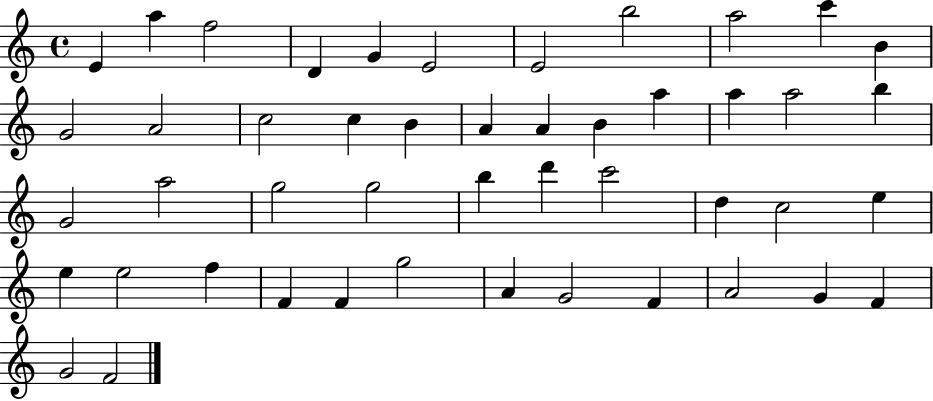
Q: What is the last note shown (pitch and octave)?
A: F4